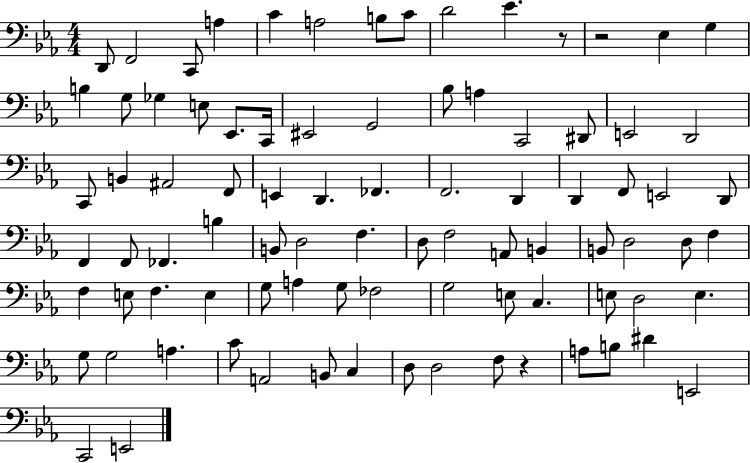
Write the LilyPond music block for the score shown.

{
  \clef bass
  \numericTimeSignature
  \time 4/4
  \key ees \major
  d,8 f,2 c,8 a4 | c'4 a2 b8 c'8 | d'2 ees'4. r8 | r2 ees4 g4 | \break b4 g8 ges4 e8 ees,8. c,16 | eis,2 g,2 | bes8 a4 c,2 dis,8 | e,2 d,2 | \break c,8 b,4 ais,2 f,8 | e,4 d,4. fes,4. | f,2. d,4 | d,4 f,8 e,2 d,8 | \break f,4 f,8 fes,4. b4 | b,8 d2 f4. | d8 f2 a,8 b,4 | b,8 d2 d8 f4 | \break f4 e8 f4. e4 | g8 a4 g8 fes2 | g2 e8 c4. | e8 d2 e4. | \break g8 g2 a4. | c'8 a,2 b,8 c4 | d8 d2 f8 r4 | a8 b8 dis'4 e,2 | \break c,2 e,2 | \bar "|."
}